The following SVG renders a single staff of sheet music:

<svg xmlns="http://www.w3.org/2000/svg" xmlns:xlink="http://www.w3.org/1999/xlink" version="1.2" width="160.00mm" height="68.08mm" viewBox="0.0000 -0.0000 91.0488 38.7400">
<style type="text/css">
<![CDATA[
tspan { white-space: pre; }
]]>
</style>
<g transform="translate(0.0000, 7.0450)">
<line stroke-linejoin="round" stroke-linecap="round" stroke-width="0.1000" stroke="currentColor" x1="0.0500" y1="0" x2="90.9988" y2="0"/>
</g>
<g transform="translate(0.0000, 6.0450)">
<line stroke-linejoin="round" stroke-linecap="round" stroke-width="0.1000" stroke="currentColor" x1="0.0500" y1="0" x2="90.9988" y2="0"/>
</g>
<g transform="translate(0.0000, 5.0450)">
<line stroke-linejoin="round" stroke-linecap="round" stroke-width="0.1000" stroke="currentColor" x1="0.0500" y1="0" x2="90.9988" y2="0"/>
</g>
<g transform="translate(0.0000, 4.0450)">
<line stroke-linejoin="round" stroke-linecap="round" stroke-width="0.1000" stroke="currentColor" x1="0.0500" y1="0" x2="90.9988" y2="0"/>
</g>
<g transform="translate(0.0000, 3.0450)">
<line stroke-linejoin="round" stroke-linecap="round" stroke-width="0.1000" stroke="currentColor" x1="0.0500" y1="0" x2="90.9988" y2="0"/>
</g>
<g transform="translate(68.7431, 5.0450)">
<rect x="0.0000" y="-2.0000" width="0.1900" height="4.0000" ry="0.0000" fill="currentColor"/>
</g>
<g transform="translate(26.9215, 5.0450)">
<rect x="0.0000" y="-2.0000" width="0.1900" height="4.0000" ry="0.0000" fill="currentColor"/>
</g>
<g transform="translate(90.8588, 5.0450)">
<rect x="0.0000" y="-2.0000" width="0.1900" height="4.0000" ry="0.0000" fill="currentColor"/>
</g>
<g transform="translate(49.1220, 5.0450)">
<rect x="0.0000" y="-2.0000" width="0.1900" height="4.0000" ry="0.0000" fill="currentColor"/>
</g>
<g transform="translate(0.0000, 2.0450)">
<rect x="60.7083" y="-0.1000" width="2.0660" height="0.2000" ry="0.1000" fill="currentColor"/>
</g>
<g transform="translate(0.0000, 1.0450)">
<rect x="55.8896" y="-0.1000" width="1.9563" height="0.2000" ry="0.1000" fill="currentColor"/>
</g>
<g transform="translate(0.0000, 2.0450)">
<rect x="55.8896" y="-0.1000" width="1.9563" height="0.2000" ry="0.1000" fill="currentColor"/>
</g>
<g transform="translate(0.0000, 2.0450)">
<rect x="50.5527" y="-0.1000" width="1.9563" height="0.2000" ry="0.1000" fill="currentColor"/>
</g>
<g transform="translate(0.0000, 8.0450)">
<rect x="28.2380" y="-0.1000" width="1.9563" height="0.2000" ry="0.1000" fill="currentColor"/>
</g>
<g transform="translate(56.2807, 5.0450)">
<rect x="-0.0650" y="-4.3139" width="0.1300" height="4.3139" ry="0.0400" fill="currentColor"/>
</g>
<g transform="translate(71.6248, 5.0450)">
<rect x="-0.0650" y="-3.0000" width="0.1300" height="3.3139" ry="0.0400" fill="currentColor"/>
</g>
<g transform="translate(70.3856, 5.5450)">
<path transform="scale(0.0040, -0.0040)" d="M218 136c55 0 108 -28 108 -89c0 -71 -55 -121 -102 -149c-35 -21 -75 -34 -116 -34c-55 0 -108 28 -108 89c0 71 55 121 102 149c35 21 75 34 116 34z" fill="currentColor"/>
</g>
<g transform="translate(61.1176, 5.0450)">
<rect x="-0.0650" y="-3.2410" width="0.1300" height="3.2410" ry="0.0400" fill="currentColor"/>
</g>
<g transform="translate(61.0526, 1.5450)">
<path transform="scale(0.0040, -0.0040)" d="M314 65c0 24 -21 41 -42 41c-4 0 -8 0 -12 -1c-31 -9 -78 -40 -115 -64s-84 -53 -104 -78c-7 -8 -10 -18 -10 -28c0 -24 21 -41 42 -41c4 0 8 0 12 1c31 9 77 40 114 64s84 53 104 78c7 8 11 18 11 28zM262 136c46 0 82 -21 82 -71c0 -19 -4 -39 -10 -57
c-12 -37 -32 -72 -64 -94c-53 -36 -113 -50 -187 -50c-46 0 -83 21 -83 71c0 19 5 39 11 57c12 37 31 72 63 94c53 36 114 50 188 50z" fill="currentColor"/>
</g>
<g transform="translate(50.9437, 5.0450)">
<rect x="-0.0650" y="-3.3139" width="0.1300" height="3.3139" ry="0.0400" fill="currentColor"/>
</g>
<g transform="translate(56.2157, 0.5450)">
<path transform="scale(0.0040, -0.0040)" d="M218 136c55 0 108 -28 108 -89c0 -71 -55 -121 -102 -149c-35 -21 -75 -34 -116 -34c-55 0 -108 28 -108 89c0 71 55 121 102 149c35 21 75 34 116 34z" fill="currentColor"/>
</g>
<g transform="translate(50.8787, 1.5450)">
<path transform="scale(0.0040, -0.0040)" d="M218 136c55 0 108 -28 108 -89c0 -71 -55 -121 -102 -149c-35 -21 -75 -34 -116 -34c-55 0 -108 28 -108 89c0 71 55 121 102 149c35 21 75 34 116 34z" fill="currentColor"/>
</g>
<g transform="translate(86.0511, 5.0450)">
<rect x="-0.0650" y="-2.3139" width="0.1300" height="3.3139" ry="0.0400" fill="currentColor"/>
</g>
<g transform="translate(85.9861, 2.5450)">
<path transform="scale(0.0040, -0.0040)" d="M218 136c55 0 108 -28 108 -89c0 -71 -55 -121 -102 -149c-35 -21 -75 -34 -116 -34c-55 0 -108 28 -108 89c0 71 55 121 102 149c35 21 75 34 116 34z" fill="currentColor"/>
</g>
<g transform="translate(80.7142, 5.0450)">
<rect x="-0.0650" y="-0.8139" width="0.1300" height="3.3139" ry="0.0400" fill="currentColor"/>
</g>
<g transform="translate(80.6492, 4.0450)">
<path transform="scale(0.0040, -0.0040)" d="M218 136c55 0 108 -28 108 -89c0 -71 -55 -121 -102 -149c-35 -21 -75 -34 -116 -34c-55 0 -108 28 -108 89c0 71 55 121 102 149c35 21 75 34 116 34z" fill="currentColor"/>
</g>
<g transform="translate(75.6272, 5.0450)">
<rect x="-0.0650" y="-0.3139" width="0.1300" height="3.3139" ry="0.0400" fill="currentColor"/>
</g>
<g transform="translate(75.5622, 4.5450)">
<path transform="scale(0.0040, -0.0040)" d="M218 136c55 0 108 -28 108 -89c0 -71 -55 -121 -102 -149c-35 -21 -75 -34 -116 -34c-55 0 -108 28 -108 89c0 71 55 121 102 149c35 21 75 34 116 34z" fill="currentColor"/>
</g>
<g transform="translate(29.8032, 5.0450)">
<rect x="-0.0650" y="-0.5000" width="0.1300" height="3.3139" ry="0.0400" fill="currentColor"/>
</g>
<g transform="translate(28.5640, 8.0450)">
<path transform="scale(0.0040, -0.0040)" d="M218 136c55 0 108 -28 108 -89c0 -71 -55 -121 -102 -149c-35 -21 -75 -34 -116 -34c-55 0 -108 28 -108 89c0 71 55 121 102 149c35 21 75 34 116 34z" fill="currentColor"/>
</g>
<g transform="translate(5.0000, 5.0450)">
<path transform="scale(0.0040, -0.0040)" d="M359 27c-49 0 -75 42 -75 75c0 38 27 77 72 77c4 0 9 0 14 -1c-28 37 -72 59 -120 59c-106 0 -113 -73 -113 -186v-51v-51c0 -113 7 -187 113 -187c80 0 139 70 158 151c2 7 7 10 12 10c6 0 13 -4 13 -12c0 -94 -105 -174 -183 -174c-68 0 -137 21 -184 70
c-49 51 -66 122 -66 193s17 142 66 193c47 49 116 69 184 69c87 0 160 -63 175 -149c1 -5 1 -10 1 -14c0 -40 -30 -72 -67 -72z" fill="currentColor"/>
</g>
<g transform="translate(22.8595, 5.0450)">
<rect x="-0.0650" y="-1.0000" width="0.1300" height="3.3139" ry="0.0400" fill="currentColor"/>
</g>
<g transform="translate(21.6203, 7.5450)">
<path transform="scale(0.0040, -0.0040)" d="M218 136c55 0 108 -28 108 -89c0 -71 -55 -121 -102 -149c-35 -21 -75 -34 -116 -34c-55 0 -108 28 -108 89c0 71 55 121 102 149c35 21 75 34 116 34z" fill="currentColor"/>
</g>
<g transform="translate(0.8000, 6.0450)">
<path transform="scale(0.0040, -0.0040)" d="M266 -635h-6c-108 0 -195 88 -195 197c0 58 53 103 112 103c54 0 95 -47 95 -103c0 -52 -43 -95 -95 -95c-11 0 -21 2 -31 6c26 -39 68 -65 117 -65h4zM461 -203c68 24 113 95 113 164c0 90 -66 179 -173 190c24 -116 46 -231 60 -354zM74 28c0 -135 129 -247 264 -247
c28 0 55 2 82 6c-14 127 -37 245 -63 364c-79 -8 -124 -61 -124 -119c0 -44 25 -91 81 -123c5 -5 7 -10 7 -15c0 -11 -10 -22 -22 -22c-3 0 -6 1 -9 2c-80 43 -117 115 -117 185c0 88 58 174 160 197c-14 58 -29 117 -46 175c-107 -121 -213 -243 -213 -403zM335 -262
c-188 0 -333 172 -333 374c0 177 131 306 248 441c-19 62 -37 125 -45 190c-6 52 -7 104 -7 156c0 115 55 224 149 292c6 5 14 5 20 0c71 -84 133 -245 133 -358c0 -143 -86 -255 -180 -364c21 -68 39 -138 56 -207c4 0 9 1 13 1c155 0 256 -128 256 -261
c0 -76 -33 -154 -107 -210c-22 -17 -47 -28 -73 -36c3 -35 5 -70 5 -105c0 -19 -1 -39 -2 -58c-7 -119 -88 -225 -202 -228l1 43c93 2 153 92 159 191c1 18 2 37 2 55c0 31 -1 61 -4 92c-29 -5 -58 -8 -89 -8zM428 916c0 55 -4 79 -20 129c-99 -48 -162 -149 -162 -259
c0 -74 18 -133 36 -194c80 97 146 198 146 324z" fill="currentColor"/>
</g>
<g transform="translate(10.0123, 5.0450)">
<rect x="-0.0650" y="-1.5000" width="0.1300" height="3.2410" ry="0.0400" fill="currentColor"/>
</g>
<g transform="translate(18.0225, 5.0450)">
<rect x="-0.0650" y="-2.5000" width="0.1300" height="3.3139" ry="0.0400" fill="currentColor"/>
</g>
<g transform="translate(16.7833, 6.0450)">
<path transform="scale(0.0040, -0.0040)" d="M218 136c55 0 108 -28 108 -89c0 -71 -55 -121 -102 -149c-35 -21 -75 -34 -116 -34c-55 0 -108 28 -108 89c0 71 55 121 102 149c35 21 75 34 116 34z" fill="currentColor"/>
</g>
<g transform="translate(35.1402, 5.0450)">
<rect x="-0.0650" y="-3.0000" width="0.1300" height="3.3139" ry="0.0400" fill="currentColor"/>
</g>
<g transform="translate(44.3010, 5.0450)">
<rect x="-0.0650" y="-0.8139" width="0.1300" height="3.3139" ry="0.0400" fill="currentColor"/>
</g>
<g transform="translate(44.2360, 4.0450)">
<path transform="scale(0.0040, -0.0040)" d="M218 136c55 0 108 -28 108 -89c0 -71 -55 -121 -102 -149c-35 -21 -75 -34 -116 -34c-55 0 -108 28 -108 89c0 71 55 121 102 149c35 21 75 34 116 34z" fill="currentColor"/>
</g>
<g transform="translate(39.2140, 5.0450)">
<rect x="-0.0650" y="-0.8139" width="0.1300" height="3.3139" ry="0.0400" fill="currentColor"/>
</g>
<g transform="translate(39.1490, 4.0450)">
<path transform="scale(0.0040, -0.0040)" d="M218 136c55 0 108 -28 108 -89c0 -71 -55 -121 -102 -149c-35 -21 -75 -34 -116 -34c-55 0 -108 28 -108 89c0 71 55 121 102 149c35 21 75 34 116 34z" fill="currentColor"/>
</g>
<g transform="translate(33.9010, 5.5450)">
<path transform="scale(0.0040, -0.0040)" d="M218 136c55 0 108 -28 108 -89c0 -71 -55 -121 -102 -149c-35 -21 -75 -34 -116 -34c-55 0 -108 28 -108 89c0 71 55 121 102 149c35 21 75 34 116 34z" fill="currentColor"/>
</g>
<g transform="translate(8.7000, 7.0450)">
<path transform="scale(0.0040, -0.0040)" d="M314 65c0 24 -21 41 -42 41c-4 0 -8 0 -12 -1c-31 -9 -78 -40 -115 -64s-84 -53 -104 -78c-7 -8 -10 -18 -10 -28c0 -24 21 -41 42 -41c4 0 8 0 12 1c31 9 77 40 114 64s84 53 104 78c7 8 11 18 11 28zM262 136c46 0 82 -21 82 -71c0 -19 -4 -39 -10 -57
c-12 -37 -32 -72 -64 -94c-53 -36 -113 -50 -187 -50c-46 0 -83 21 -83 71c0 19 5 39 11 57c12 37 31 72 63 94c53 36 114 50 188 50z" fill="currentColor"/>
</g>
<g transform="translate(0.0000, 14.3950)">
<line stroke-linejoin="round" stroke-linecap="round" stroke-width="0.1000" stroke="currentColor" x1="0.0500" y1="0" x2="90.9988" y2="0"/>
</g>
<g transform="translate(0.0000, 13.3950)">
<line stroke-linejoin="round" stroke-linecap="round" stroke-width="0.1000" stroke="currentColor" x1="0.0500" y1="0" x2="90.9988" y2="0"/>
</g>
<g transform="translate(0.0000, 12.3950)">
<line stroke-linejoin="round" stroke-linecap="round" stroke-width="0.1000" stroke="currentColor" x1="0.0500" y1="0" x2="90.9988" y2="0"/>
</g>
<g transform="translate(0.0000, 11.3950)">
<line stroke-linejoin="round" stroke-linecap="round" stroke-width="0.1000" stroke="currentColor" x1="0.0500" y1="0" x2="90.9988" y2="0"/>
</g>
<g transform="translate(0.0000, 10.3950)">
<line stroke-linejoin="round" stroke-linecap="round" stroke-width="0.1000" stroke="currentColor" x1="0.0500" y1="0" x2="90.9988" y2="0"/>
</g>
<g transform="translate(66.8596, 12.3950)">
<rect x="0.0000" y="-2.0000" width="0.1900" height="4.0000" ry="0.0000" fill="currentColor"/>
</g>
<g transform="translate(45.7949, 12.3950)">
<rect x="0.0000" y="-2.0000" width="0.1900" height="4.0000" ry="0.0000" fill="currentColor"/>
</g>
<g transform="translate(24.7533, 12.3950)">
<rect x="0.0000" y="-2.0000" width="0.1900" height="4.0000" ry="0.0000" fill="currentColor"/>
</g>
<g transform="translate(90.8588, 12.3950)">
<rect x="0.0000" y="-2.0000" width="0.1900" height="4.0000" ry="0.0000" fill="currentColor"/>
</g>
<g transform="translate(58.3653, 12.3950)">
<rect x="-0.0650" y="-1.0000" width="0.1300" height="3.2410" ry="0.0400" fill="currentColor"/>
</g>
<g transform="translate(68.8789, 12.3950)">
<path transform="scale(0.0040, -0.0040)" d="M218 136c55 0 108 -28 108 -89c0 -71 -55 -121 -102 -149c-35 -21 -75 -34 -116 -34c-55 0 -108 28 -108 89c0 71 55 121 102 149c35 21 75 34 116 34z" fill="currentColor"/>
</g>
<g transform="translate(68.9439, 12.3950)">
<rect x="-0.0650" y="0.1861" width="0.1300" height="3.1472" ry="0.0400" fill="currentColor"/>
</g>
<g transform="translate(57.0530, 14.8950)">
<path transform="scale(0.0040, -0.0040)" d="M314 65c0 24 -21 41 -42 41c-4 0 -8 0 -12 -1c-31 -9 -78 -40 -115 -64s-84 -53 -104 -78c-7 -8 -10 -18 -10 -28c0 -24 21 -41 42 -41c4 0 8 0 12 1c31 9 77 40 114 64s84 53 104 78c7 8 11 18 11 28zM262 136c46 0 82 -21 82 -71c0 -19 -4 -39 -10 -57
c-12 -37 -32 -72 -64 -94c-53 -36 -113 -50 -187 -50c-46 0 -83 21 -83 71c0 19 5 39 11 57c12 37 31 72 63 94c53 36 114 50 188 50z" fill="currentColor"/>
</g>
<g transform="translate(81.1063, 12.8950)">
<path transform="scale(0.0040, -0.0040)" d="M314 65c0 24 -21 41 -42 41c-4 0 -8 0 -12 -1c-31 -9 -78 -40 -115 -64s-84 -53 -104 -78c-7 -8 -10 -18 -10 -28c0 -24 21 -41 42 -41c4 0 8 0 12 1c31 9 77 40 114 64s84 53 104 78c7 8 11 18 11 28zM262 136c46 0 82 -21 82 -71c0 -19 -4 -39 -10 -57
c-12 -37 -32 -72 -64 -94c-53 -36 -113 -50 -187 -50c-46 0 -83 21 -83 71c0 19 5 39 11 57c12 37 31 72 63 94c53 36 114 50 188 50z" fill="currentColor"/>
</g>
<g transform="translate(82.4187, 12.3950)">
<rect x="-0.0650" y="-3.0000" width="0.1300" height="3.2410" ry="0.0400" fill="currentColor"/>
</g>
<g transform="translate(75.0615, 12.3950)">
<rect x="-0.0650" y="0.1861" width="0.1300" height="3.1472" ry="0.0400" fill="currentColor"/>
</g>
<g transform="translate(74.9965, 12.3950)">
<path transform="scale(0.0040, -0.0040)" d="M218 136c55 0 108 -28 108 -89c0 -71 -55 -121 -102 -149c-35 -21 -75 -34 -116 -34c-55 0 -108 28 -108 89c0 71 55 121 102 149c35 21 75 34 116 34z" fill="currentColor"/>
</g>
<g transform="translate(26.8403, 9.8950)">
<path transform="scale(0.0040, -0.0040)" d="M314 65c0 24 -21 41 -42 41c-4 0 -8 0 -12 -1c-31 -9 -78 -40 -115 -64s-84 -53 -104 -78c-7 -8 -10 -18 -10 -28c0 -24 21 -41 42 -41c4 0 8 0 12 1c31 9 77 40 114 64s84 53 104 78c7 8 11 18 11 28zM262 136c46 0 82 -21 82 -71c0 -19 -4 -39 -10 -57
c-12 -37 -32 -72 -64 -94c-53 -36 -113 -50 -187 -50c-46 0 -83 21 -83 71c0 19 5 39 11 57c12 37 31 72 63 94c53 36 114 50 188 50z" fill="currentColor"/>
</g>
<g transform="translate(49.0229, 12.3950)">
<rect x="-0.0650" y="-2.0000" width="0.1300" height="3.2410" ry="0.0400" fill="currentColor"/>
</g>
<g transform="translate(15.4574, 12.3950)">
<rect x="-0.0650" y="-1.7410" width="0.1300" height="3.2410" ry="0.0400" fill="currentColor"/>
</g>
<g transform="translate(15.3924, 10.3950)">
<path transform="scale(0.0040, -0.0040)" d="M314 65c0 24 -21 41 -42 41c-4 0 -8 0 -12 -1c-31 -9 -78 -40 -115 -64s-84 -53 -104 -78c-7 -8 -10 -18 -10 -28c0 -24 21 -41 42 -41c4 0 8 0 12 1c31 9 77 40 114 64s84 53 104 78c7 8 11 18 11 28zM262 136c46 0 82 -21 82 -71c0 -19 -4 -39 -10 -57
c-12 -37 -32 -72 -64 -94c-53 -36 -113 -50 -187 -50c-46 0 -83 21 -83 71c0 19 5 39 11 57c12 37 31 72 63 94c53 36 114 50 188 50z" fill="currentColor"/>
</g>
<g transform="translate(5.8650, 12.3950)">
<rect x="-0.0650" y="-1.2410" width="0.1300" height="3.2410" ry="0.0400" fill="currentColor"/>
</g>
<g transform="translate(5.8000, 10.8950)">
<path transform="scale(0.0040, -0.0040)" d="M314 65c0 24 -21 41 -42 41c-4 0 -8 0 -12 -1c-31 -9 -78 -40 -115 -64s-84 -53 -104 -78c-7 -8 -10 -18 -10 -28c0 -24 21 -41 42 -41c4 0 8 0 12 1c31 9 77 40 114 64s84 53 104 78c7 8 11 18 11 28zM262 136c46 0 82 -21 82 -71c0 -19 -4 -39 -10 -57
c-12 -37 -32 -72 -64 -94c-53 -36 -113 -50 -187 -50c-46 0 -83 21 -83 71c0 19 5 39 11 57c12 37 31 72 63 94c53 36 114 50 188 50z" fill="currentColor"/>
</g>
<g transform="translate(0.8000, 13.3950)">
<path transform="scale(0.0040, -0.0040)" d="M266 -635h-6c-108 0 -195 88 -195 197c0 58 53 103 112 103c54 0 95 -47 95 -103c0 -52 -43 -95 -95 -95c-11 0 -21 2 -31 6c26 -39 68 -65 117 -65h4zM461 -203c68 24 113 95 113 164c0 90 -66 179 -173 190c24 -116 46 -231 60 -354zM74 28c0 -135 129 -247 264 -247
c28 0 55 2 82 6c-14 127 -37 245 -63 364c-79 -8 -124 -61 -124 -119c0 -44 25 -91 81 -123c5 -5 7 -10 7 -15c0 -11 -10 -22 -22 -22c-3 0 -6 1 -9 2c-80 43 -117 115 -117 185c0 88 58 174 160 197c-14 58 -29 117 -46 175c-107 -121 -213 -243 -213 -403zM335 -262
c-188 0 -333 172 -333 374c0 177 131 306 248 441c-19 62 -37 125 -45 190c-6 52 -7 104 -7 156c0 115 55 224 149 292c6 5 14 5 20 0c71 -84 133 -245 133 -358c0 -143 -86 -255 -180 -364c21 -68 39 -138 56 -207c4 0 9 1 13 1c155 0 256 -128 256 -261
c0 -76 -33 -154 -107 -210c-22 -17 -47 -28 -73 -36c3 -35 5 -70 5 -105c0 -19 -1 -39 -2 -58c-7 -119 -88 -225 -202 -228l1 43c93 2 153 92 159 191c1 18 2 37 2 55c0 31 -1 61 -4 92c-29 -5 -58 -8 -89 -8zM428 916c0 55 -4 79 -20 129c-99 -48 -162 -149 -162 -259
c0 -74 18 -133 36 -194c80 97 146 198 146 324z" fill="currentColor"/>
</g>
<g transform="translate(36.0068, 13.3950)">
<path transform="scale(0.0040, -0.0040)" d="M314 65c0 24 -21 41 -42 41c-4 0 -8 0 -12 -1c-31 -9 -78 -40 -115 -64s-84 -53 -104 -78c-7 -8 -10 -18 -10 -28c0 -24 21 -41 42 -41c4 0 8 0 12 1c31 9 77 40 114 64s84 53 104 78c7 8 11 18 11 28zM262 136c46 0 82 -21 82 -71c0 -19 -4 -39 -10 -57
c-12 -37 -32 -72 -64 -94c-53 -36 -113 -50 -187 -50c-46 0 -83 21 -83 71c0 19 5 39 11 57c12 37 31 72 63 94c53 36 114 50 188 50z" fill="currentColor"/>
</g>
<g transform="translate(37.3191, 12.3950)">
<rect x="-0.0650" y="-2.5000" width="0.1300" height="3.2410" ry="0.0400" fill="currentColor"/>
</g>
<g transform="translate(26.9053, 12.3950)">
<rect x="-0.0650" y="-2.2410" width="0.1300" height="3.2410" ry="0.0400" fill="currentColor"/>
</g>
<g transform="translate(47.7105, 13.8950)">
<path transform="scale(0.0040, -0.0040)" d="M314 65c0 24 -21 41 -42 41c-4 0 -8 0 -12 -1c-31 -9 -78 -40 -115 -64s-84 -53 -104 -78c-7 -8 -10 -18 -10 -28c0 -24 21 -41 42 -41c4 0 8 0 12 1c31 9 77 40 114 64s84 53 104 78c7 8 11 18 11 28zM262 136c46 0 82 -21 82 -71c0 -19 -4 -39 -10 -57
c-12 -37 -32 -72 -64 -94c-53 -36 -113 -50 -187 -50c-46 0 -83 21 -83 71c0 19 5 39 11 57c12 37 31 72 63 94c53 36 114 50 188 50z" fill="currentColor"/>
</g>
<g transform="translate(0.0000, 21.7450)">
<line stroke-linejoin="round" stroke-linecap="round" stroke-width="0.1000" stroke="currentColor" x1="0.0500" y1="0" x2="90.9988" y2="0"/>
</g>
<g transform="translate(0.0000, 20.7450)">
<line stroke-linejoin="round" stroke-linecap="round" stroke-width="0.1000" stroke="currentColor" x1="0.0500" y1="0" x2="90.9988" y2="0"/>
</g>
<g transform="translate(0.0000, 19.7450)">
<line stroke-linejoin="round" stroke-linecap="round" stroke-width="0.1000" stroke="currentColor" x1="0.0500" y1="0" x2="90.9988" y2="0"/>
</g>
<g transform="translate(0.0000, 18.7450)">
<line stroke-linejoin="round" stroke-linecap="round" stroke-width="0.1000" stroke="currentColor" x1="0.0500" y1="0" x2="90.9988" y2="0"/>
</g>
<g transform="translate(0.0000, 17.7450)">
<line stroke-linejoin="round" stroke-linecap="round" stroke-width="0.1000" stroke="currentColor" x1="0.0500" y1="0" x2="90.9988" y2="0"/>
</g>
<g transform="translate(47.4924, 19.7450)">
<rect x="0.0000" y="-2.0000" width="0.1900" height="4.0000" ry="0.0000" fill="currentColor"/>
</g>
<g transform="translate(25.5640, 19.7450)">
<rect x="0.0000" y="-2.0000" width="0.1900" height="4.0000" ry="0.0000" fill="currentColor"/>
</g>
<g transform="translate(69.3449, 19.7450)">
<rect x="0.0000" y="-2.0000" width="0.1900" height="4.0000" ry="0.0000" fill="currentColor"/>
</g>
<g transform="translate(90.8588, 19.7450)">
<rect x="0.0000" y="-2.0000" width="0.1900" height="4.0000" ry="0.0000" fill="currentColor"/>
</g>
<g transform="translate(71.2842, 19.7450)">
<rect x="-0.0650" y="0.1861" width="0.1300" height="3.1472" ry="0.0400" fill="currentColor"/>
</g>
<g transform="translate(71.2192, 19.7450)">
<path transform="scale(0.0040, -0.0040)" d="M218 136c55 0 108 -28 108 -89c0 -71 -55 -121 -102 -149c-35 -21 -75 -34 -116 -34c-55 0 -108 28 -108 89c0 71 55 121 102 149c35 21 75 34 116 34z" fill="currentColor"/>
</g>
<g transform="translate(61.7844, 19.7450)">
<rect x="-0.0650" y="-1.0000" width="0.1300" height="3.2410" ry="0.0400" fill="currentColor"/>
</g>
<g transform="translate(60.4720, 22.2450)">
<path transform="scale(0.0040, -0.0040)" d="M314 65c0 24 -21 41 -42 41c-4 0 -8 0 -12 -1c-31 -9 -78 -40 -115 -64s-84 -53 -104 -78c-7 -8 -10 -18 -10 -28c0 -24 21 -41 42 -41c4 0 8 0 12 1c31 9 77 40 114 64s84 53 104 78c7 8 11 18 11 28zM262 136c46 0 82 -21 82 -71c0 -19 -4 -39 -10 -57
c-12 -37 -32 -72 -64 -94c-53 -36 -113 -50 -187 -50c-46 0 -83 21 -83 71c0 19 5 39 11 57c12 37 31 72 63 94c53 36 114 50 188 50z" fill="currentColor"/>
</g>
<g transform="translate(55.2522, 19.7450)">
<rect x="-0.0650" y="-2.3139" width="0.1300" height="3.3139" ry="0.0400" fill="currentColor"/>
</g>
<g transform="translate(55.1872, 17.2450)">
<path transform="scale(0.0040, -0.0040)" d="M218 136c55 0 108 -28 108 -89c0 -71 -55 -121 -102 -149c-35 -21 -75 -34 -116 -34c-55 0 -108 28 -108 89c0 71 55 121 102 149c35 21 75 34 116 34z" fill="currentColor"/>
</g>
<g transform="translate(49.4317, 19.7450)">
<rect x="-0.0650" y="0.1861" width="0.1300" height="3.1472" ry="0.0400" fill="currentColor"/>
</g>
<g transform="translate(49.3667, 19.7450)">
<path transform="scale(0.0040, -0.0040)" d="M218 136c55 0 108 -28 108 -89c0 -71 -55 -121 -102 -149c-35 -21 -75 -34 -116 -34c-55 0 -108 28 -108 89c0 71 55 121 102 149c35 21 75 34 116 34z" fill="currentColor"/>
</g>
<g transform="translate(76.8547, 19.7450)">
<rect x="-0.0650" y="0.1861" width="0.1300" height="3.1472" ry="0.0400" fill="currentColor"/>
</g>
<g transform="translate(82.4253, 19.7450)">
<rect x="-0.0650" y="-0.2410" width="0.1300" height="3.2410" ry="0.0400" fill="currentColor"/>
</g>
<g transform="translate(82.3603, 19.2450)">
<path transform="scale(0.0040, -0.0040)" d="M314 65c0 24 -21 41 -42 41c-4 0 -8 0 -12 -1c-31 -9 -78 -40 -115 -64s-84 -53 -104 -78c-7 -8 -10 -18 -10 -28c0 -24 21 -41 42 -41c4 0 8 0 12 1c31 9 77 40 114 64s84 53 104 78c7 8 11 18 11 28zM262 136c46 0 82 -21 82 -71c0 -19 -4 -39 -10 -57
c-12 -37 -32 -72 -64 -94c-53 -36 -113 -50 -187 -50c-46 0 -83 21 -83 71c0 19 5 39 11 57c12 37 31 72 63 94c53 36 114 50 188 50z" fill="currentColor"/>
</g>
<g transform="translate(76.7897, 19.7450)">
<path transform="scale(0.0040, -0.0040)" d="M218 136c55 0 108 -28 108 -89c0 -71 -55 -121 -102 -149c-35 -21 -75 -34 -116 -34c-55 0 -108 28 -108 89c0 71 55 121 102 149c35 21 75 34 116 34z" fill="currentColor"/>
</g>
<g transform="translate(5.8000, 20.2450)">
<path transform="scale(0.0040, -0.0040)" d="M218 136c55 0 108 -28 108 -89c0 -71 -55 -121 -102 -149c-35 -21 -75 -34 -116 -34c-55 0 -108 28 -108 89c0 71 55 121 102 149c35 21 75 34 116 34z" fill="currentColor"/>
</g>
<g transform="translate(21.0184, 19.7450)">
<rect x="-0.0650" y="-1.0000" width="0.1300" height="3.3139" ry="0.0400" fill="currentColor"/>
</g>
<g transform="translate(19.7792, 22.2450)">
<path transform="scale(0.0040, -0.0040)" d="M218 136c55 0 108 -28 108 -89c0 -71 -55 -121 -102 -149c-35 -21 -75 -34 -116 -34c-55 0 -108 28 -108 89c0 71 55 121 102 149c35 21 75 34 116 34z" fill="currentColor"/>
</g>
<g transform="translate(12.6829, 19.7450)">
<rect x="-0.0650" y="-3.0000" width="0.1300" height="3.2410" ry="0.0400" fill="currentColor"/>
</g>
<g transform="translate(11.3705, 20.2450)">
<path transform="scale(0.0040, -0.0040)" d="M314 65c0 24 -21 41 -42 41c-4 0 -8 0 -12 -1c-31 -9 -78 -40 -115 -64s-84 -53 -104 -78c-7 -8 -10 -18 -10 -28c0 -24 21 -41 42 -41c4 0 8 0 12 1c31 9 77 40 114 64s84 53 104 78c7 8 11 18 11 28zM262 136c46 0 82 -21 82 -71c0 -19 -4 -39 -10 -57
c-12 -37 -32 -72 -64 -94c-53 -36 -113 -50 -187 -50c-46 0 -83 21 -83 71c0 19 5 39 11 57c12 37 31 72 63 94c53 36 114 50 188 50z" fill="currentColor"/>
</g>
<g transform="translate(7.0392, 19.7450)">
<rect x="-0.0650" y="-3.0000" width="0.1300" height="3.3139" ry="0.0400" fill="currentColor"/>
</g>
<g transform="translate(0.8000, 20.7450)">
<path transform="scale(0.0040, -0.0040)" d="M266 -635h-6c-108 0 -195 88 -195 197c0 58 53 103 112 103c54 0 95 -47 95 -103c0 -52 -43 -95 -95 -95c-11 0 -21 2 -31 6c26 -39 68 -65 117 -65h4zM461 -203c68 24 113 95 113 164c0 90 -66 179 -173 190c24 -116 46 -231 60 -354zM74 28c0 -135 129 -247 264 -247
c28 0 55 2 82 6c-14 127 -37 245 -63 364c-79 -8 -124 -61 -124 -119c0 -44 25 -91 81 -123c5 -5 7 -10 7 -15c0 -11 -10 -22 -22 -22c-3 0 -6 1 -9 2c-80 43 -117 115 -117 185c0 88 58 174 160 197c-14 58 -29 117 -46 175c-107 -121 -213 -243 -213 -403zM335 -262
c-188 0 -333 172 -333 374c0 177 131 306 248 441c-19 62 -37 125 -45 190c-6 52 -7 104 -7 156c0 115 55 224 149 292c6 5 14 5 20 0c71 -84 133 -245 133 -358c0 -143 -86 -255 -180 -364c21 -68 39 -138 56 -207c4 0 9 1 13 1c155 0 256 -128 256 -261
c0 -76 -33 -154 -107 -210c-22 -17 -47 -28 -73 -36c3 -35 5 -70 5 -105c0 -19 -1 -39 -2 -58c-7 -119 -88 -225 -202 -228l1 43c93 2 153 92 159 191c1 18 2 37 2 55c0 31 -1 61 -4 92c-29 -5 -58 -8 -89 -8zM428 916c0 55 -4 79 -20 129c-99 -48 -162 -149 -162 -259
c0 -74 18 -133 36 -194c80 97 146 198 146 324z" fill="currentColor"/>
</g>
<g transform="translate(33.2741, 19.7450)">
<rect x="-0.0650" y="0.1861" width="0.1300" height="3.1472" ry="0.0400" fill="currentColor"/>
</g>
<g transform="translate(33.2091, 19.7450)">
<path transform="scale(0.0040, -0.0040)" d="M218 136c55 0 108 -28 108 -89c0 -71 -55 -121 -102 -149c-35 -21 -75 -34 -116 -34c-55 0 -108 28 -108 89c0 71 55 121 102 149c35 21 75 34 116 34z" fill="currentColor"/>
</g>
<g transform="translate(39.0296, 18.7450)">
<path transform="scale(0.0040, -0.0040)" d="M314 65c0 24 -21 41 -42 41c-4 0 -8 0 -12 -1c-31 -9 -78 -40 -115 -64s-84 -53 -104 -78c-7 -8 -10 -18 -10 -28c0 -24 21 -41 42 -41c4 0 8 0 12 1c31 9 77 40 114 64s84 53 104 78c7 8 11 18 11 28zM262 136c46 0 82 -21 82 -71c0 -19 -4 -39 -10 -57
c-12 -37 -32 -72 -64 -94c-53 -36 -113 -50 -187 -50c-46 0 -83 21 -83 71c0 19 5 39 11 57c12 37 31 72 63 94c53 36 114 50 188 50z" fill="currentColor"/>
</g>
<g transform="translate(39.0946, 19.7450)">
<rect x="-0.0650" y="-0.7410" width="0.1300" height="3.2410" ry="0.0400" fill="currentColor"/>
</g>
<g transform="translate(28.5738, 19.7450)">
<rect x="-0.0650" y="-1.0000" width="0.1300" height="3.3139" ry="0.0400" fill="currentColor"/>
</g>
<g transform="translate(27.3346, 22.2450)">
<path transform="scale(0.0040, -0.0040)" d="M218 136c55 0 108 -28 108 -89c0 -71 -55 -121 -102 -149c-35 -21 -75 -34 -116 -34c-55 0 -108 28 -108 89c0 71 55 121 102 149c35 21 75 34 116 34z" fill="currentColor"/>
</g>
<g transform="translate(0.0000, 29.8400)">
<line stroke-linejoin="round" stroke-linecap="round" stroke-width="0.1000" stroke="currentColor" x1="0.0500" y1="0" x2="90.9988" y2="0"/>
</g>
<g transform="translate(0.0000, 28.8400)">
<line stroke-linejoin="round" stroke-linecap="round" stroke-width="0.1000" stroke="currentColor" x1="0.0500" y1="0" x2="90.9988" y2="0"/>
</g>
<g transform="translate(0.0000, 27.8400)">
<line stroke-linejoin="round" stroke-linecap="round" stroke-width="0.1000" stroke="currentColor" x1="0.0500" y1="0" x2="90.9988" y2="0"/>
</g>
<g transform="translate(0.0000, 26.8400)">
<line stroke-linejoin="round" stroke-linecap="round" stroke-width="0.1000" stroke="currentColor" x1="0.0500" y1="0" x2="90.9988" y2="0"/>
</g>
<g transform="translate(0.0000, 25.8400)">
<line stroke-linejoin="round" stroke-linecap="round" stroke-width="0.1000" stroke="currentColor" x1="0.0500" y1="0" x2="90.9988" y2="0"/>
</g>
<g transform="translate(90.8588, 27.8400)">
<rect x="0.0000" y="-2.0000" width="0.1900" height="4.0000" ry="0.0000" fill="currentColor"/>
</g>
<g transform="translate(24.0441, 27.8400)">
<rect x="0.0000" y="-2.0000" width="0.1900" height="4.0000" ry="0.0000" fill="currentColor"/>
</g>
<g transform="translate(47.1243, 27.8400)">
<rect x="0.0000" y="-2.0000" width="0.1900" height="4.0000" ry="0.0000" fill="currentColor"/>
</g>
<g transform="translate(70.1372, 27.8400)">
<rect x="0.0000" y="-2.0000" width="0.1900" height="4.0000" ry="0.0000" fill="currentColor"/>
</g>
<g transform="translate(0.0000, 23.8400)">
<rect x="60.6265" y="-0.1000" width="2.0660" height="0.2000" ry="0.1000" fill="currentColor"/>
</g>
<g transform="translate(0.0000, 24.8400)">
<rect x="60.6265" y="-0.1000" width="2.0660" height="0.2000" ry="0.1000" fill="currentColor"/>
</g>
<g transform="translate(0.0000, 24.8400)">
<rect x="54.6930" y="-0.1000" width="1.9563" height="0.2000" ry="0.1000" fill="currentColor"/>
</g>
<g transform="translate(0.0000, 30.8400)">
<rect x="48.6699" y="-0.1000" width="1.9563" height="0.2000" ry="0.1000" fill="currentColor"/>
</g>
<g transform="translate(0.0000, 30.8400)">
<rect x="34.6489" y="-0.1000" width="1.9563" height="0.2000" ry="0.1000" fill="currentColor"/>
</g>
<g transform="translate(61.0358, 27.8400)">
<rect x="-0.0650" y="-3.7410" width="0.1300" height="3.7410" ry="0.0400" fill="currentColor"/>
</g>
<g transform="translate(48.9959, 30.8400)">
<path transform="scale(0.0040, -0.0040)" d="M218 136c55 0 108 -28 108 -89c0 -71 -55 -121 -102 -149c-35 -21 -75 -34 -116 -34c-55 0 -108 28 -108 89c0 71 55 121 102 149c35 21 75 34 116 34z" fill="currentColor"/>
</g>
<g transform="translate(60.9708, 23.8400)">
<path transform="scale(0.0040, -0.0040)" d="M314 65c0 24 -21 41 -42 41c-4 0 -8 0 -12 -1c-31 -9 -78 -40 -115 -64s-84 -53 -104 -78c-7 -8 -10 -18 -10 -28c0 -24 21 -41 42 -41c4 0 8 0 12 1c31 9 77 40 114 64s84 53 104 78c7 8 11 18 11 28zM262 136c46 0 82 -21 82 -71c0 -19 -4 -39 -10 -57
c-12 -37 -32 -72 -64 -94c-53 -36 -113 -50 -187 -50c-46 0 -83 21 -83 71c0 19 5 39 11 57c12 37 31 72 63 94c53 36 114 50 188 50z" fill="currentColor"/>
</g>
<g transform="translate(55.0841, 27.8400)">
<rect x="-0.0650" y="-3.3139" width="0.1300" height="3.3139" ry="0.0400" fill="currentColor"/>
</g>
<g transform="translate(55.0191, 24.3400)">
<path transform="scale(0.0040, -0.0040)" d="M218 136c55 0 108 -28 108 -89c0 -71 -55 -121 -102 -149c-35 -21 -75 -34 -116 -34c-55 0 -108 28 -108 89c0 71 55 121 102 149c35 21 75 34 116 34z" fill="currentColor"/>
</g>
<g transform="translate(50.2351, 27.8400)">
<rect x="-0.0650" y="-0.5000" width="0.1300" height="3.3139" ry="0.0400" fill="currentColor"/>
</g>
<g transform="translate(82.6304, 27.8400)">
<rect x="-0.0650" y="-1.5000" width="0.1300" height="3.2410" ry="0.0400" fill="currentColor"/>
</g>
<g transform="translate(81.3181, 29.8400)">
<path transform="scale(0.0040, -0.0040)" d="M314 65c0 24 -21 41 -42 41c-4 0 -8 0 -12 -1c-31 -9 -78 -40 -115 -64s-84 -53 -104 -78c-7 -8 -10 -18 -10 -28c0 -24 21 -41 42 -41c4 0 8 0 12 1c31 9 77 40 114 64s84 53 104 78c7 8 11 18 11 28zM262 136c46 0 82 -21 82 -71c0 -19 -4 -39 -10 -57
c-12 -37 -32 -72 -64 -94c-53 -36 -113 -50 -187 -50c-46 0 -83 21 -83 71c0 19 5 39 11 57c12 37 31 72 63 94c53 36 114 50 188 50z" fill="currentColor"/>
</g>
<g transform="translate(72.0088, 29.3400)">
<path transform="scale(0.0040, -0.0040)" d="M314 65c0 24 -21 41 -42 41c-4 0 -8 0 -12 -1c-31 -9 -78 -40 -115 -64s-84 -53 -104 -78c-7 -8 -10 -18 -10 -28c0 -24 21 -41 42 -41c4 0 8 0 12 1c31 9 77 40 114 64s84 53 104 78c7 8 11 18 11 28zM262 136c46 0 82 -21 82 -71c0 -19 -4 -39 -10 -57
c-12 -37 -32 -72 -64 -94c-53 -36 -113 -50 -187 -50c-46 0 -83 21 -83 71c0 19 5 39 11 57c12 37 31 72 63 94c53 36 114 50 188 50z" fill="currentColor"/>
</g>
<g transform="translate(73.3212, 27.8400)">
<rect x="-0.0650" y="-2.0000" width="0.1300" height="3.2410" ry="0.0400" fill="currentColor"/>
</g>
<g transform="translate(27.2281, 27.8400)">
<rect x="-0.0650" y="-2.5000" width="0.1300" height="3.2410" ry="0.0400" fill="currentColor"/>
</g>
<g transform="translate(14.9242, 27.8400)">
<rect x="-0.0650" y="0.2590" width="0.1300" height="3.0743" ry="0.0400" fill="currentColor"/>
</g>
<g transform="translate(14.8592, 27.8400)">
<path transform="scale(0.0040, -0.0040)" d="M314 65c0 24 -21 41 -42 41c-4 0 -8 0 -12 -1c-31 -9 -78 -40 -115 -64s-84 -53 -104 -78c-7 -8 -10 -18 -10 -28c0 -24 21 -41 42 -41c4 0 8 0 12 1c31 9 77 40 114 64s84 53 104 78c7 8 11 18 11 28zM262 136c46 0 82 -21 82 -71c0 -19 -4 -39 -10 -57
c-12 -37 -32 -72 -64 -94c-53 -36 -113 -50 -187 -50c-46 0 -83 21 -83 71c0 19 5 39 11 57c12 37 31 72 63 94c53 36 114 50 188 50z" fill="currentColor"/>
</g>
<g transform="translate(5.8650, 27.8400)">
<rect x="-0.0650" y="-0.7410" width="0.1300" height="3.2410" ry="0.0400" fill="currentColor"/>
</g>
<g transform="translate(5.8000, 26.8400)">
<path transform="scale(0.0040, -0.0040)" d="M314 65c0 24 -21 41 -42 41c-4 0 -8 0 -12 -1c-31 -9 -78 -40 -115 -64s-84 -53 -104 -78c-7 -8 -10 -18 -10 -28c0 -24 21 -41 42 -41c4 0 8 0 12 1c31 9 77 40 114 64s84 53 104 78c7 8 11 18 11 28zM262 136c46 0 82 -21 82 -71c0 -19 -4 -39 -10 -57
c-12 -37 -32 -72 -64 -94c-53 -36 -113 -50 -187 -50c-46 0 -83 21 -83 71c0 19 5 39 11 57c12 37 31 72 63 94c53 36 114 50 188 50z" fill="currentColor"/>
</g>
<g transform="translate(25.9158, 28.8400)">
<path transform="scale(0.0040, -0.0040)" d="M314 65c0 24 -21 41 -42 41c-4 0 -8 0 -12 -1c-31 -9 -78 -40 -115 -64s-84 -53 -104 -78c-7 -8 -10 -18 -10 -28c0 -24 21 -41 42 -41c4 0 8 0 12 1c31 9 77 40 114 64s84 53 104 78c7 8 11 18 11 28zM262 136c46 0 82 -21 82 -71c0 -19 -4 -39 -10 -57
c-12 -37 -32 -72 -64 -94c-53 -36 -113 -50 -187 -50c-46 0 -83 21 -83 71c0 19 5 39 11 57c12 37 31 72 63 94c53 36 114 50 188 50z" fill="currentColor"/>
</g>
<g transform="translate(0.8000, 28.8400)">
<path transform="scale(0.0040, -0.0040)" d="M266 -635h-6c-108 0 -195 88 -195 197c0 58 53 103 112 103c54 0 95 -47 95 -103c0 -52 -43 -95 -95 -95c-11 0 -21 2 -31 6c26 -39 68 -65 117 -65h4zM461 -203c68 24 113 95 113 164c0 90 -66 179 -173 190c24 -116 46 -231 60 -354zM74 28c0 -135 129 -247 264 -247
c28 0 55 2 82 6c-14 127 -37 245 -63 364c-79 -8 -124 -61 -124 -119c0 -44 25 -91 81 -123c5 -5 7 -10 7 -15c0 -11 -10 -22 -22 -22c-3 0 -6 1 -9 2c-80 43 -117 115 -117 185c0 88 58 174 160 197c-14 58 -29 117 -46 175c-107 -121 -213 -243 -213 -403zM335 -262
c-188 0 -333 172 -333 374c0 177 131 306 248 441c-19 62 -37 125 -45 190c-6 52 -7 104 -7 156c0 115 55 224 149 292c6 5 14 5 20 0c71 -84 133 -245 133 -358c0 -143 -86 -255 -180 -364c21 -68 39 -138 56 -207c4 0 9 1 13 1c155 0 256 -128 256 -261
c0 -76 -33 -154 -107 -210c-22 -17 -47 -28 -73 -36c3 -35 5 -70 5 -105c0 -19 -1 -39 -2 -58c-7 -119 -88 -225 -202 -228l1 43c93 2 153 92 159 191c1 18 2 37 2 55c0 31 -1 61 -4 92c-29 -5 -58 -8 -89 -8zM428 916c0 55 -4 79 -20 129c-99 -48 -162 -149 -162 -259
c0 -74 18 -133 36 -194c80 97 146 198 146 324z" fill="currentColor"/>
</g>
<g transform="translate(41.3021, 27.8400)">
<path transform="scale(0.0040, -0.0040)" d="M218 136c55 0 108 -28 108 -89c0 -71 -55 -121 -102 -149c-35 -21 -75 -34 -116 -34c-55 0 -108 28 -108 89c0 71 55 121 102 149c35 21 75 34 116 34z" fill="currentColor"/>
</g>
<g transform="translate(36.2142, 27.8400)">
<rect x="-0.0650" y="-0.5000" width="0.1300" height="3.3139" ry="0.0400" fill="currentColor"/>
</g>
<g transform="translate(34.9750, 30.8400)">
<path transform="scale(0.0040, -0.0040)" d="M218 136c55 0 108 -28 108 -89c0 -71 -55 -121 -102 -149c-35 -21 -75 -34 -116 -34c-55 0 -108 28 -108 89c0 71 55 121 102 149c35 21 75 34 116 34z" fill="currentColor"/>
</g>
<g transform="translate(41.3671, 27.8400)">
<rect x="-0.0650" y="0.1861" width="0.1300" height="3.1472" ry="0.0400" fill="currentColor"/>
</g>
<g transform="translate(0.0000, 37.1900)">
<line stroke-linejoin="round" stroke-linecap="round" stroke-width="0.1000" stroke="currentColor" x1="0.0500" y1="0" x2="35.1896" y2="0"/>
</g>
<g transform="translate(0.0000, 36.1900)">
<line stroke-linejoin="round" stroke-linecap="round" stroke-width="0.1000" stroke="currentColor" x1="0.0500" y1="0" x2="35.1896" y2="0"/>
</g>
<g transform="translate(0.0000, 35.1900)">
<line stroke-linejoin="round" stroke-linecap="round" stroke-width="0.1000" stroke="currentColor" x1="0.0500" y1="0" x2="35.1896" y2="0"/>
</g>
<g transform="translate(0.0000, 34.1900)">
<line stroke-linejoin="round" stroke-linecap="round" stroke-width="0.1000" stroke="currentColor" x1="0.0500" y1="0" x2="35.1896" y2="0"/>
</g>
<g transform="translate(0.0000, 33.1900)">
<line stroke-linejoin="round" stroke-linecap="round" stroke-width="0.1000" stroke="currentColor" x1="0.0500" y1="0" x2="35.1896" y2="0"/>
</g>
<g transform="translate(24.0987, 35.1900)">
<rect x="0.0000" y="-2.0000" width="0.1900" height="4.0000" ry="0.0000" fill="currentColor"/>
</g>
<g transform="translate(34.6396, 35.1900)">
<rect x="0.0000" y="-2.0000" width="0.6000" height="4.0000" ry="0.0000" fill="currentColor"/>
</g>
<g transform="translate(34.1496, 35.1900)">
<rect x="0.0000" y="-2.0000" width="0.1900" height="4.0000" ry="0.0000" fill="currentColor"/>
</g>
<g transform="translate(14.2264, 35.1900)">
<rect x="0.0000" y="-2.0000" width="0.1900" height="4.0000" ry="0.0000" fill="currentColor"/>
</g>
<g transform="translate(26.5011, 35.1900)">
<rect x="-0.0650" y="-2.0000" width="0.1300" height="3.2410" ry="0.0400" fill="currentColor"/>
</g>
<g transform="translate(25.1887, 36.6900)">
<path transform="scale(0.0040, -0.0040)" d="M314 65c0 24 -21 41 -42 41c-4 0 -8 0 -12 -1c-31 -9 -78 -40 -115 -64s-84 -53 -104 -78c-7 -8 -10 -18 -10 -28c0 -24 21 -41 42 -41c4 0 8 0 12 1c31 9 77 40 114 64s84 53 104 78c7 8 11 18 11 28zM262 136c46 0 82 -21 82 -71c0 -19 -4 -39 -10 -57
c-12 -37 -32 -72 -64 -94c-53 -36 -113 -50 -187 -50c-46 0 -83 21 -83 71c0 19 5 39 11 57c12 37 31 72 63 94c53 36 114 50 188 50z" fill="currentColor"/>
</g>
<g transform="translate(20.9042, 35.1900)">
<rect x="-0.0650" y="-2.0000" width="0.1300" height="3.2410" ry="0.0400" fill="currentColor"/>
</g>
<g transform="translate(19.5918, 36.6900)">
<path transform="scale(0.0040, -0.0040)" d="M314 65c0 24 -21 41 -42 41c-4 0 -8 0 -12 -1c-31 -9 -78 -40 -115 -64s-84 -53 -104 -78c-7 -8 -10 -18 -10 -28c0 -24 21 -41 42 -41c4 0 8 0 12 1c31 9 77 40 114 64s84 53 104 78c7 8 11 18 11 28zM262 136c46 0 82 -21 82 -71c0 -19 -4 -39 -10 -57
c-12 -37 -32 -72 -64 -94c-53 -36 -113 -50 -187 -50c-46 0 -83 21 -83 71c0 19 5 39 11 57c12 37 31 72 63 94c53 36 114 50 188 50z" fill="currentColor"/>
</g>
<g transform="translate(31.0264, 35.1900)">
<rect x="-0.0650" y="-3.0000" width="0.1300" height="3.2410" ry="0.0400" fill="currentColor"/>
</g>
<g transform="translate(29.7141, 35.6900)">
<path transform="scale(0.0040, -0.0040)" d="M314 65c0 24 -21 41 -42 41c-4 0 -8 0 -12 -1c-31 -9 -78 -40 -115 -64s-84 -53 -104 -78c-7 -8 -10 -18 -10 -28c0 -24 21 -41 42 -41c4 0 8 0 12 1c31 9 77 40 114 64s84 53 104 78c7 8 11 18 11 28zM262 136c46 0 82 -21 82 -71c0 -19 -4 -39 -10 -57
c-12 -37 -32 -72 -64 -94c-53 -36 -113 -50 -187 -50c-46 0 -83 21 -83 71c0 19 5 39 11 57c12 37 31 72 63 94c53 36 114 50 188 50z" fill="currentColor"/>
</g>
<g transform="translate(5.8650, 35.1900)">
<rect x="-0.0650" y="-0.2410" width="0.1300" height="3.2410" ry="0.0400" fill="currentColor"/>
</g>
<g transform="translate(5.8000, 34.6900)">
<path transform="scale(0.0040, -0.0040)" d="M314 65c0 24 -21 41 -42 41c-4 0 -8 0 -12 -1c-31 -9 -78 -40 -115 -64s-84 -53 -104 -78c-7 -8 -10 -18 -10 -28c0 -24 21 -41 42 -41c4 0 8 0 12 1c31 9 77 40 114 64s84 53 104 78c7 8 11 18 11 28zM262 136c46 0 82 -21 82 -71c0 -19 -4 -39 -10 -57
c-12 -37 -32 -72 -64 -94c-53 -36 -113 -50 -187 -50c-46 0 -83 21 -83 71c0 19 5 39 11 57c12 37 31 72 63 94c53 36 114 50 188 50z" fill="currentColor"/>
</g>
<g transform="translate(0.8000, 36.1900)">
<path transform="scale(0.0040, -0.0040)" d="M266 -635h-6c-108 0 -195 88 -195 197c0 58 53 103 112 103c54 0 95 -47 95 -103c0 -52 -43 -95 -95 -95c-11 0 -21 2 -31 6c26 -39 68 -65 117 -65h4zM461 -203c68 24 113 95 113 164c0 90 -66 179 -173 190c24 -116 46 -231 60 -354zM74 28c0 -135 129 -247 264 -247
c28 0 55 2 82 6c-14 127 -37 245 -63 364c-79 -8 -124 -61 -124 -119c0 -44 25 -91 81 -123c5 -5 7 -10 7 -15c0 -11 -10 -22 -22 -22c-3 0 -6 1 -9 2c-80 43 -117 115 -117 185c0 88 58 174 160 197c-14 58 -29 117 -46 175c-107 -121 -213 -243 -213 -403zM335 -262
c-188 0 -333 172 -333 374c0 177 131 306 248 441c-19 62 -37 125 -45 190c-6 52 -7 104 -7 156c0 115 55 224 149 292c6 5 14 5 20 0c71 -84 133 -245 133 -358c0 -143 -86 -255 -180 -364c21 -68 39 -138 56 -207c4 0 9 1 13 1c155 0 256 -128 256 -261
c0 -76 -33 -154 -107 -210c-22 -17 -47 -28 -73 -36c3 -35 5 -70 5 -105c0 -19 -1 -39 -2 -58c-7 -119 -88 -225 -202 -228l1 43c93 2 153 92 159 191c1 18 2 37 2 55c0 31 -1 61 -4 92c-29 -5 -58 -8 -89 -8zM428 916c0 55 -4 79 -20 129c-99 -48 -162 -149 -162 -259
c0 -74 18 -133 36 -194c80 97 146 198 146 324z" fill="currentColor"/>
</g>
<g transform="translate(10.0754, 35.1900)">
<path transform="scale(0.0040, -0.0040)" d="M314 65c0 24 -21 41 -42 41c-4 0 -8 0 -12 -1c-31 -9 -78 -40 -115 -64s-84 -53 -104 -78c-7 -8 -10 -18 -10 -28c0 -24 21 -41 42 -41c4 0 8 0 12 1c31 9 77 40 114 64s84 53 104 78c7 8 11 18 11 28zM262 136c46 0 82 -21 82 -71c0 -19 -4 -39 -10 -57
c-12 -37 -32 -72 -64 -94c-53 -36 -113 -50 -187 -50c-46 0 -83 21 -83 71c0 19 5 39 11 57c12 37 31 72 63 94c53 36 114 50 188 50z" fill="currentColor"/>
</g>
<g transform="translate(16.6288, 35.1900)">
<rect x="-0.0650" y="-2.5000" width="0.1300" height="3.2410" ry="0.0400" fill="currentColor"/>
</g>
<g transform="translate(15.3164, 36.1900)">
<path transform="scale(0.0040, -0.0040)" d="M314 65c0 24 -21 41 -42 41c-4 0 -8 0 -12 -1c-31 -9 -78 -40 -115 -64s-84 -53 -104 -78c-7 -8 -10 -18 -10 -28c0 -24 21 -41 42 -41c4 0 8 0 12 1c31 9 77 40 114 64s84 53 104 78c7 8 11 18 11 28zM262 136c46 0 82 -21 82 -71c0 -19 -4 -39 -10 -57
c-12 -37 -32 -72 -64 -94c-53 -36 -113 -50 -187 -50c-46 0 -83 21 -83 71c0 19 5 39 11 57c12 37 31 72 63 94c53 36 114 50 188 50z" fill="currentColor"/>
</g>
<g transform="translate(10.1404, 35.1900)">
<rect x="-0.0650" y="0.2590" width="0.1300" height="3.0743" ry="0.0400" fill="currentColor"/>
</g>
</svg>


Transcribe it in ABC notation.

X:1
T:
M:C
L:1/8
K:C
E4 G2 D2 | C2 A2 d2 d2 | b2 d'2 b4 | A2 c2 d2 g2 |
e4 f4 | g4 G4 | F4 D4 | B2 B2 A4 |
A2 A4 D2 | D2 B2 d4 | B2 g2 D4 | B2 B2 c4 |
d4 B4 | G4 C2 B2 | C2 b2 c'4 | F4 E4 |
c4 B4 | G4 F4 | F4 A4 |]